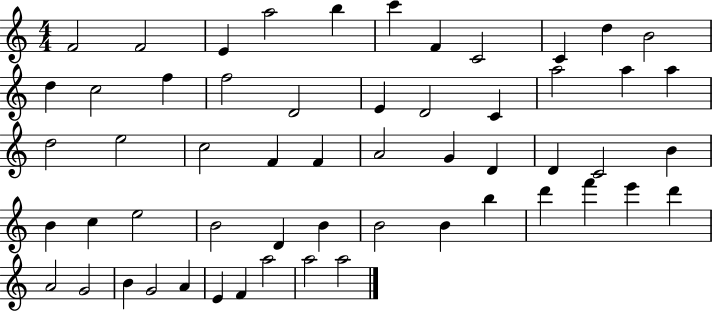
X:1
T:
M:4/4
L:1/8
K:C
F4 F4 | E2 a4 b2 | c'2 F2 C4 | C2 d2 B4 |
d2 c4 f2 | f4 D4 | E2 D4 C2 | a4 a2 a2 |
d4 e4 | c4 F2 F2 | A4 G2 D2 | D2 C4 B2 |
B2 c2 e4 | B4 D2 B2 | B4 B2 b2 | d'2 f'2 e'2 d'2 |
A4 G4 | B2 G4 A2 | E2 F2 a4 | a4 a4 |]